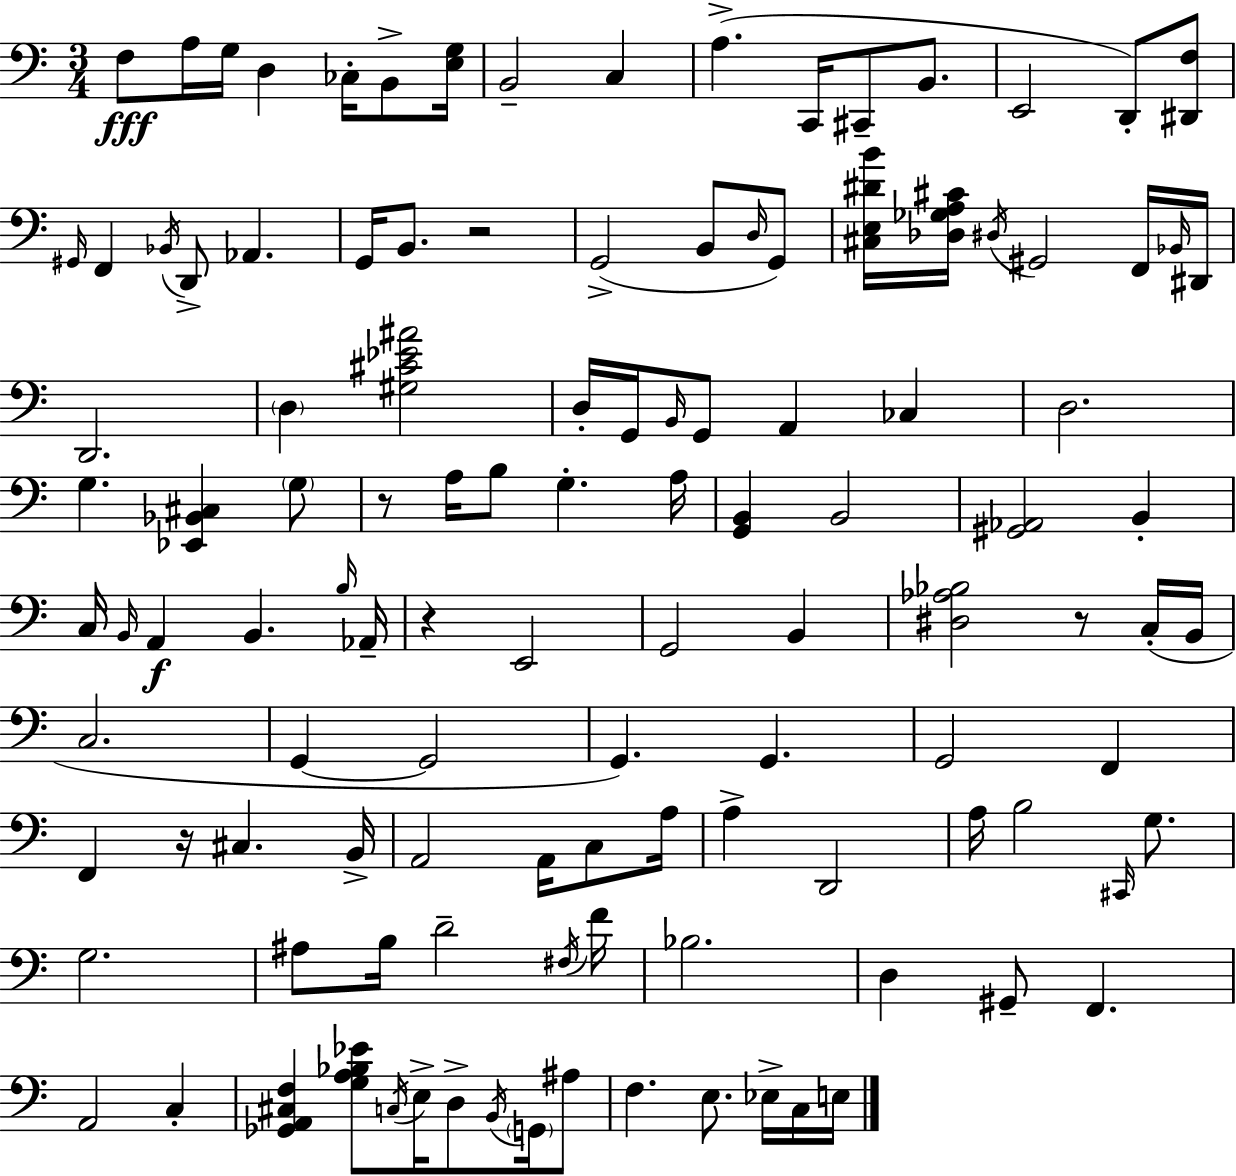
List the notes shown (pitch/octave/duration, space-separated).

F3/e A3/s G3/s D3/q Cb3/s B2/e [E3,G3]/s B2/h C3/q A3/q. C2/s C#2/e B2/e. E2/h D2/e [D#2,F3]/e {G#2/s} F2/q {Bb2/s} D2/e Ab2/q. G2/s B2/e. R/h G2/h B2/e {D3/s} G2/e [C#3,E3,D#4,B4]/s [Db3,Gb3,A3,C#4]/s {D#3/s} G#2/h F2/s {Bb2/s} D#2/s D2/h. D3/q [G#3,C#4,Eb4,A#4]/h D3/s G2/s {B2/s} G2/e A2/q Cb3/q D3/h. G3/q. [Eb2,Bb2,C#3]/q G3/e R/e A3/s B3/e G3/q. A3/s [G2,B2]/q B2/h [G#2,Ab2]/h B2/q C3/s {B2/s} A2/q B2/q. {B3/s} Ab2/s R/q E2/h G2/h B2/q [D#3,Ab3,Bb3]/h R/e C3/s B2/s C3/h. G2/q G2/h G2/q. G2/q. G2/h F2/q F2/q R/s C#3/q. B2/s A2/h A2/s C3/e A3/s A3/q D2/h A3/s B3/h {C#2/s} G3/e. G3/h. A#3/e B3/s D4/h {F#3/s} F4/s Bb3/h. D3/q G#2/e F2/q. A2/h C3/q [Gb2,A2,C#3,F3]/q [G3,A3,Bb3,Eb4]/e {C3/s} E3/s D3/e {B2/s} G2/s A#3/e F3/q. E3/e. Eb3/s C3/s E3/s